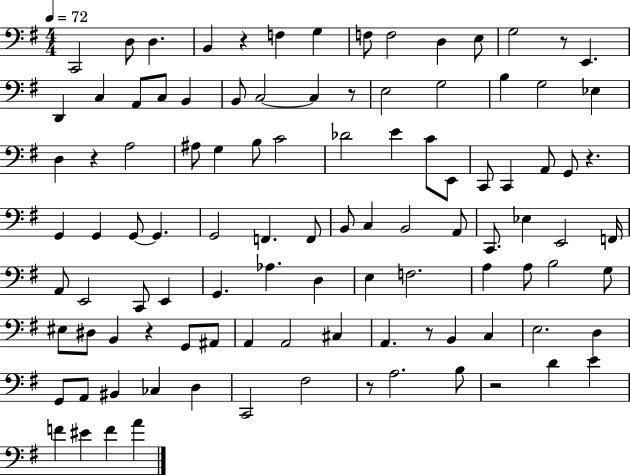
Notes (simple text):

C2/h D3/e D3/q. B2/q R/q F3/q G3/q F3/e F3/h D3/q E3/e G3/h R/e E2/q. D2/q C3/q A2/e C3/e B2/q B2/e C3/h C3/q R/e E3/h G3/h B3/q G3/h Eb3/q D3/q R/q A3/h A#3/e G3/q B3/e C4/h Db4/h E4/q C4/e E2/e C2/e C2/q A2/e G2/e R/q. G2/q G2/q G2/e G2/q. G2/h F2/q. F2/e B2/e C3/q B2/h A2/e C2/e. Eb3/q E2/h F2/s A2/e E2/h C2/e E2/q G2/q. Ab3/q. D3/q E3/q F3/h. A3/q A3/e B3/h G3/e E#3/e D#3/e B2/q R/q G2/e A#2/e A2/q A2/h C#3/q A2/q. R/e B2/q C3/q E3/h. D3/q G2/e A2/e B#2/q Cb3/q D3/q C2/h F#3/h R/e A3/h. B3/e R/h D4/q E4/q F4/q E#4/q F4/q A4/q